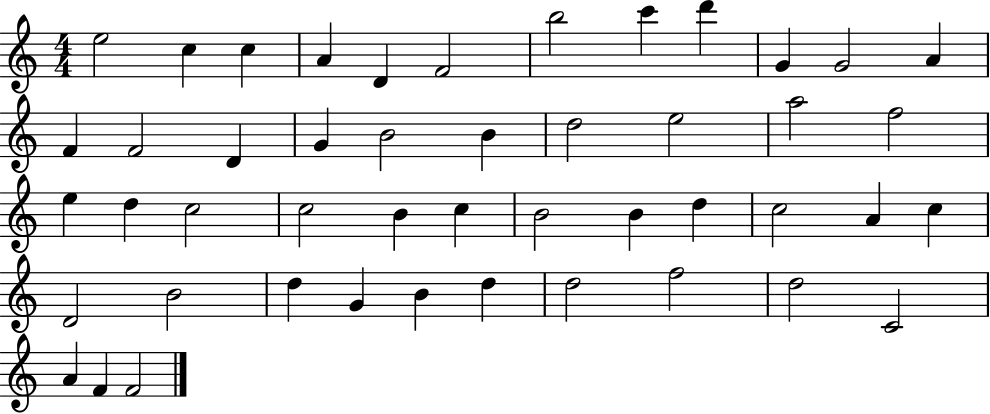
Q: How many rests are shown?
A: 0